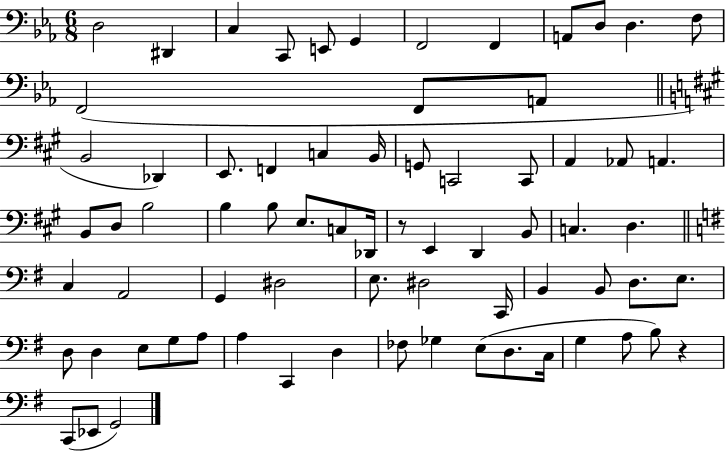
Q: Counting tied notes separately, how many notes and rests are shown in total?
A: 72